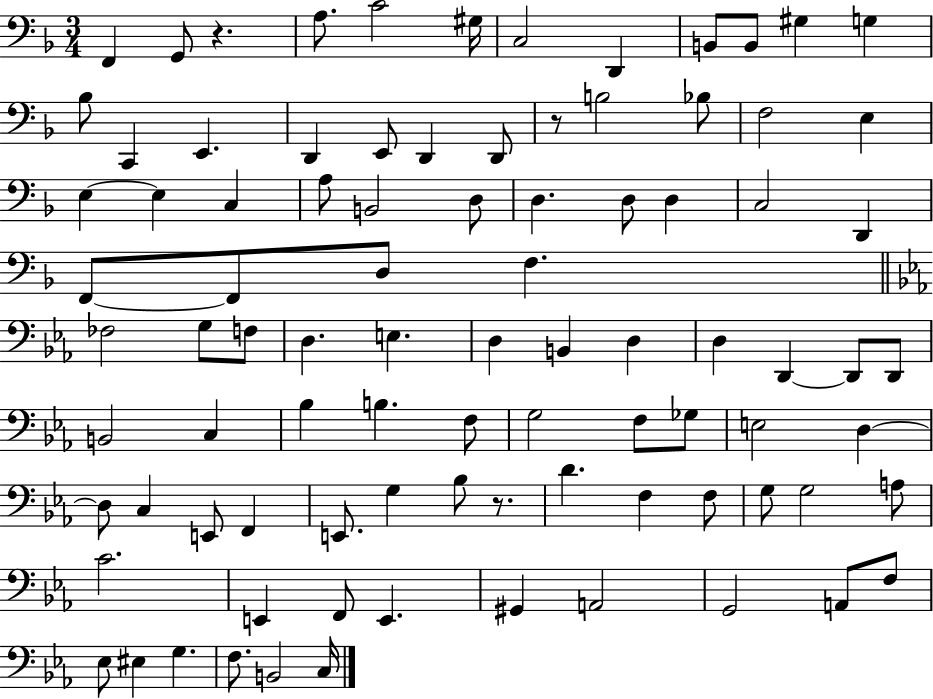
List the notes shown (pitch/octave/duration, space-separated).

F2/q G2/e R/q. A3/e. C4/h G#3/s C3/h D2/q B2/e B2/e G#3/q G3/q Bb3/e C2/q E2/q. D2/q E2/e D2/q D2/e R/e B3/h Bb3/e F3/h E3/q E3/q E3/q C3/q A3/e B2/h D3/e D3/q. D3/e D3/q C3/h D2/q F2/e F2/e D3/e F3/q. Fb3/h G3/e F3/e D3/q. E3/q. D3/q B2/q D3/q D3/q D2/q D2/e D2/e B2/h C3/q Bb3/q B3/q. F3/e G3/h F3/e Gb3/e E3/h D3/q D3/e C3/q E2/e F2/q E2/e. G3/q Bb3/e R/e. D4/q. F3/q F3/e G3/e G3/h A3/e C4/h. E2/q F2/e E2/q. G#2/q A2/h G2/h A2/e F3/e Eb3/e E#3/q G3/q. F3/e. B2/h C3/s